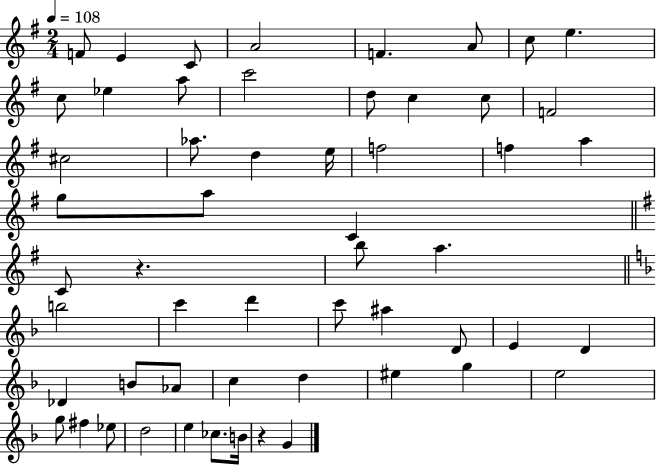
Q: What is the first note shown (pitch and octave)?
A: F4